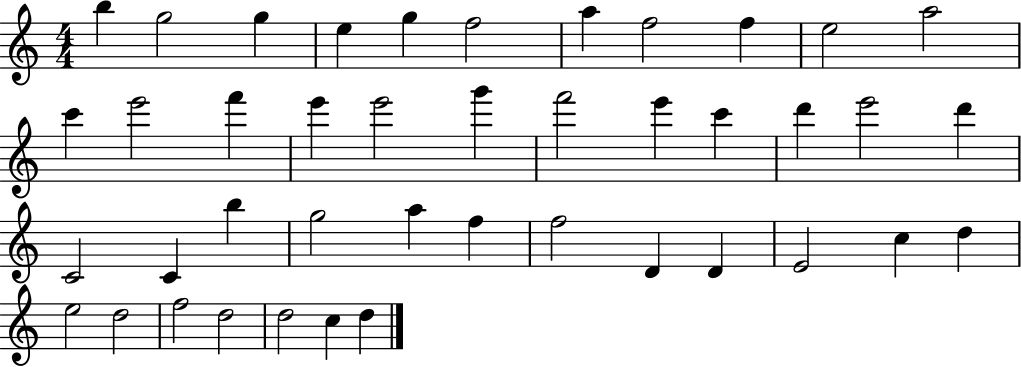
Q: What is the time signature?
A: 4/4